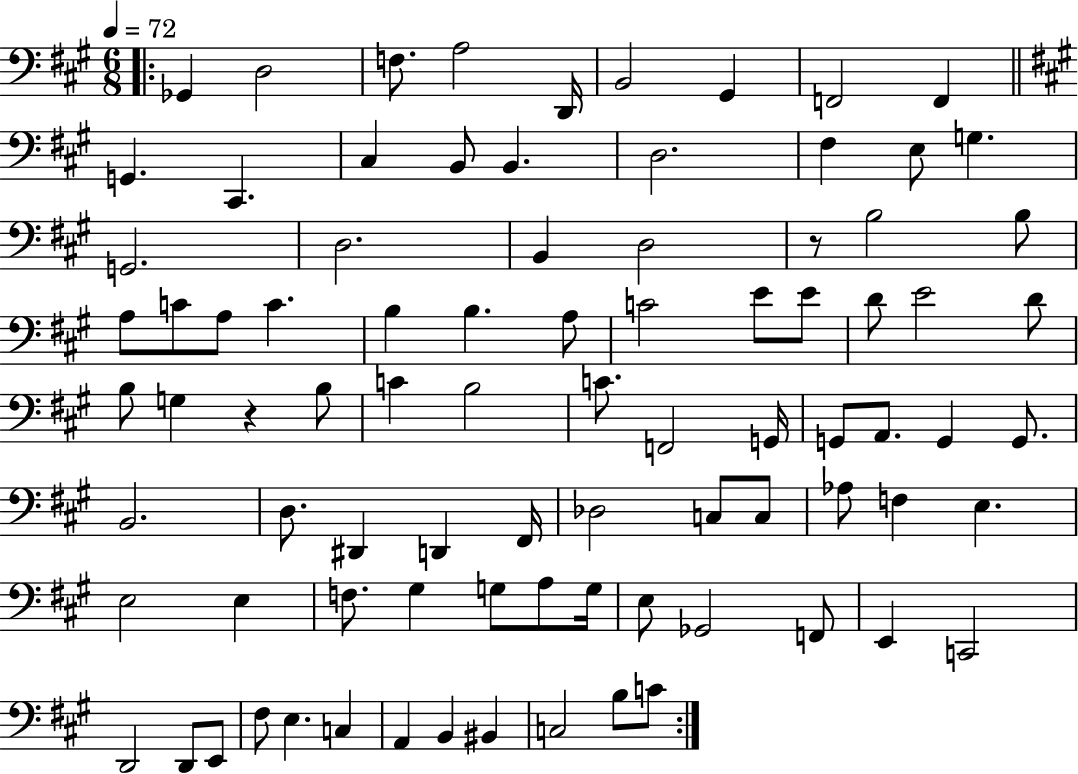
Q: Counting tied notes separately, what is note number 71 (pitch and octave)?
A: E2